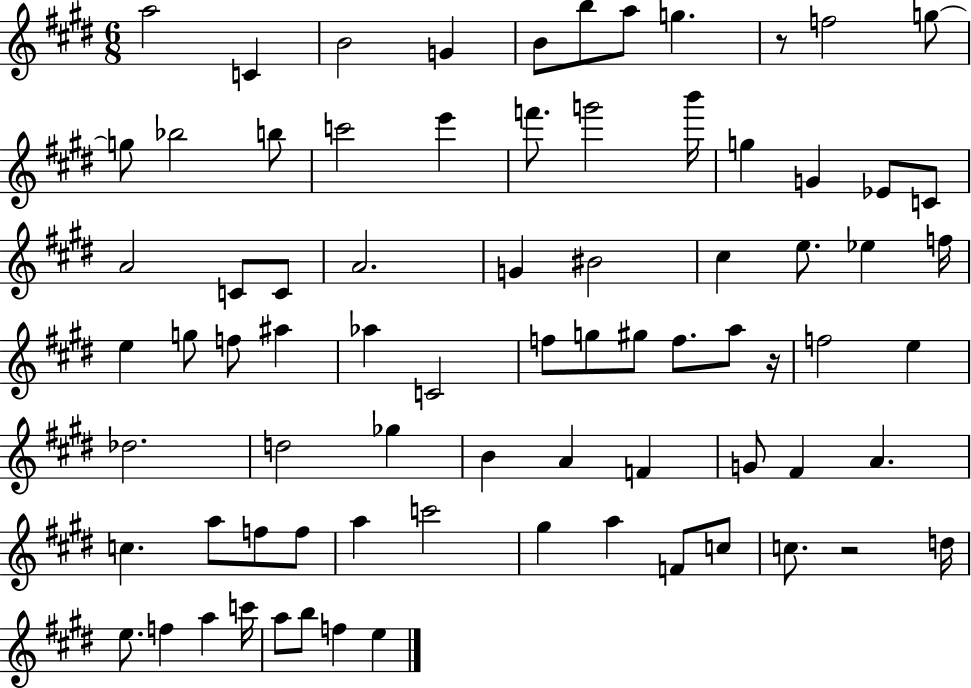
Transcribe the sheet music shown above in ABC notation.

X:1
T:
M:6/8
L:1/8
K:E
a4 =C2 | B4 =G2 | B b a =g3 | z =f4 =g- |
=g _b4 =b | =c'4 e'2 | =f'3/2 =g'4 b'/2 | =g2 =G2 _E =C |
A4 =C =C | A6 | =G2 ^B4 | c2 e3/2 _e2 =f/2 |
e2 =g =f ^a2 | _a2 =C4 | =f =g ^g =f3/2 a z/2 | =f4 e2 |
_d6 | =d4 _g2 | B2 A2 =F2 | =G F2 A3 |
=c3 a =f =f | a2 =c'4 | g2 a2 =F =c | =c3/2 z4 =d/2 |
e3/2 =f2 a2 =c'/2 | a b =f2 e2 |]